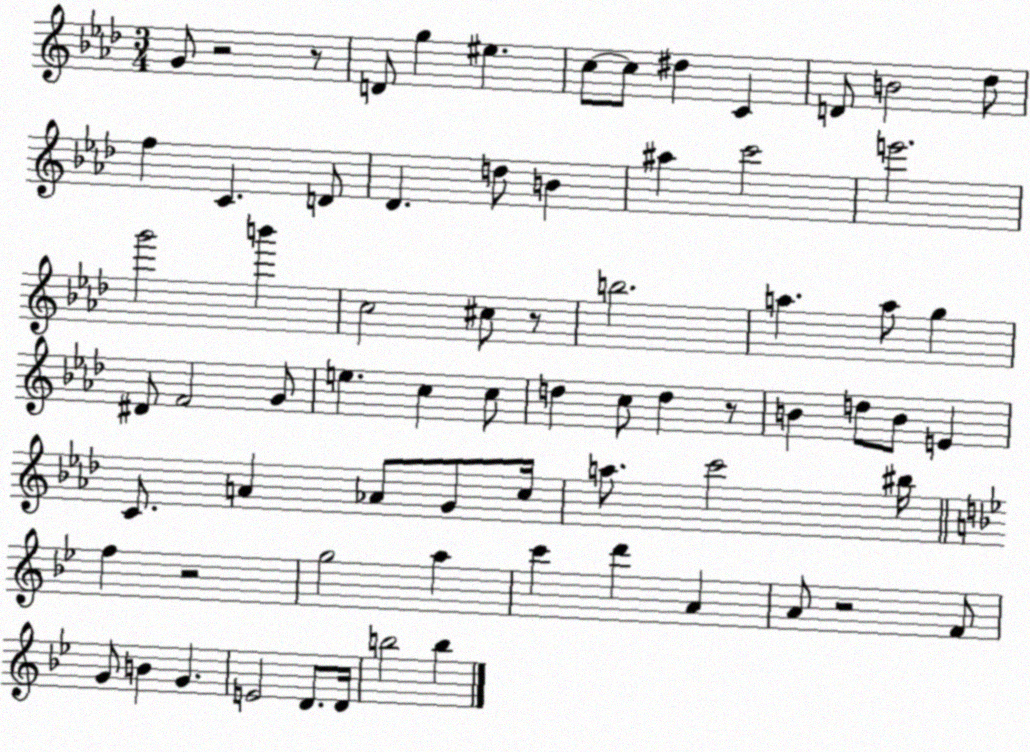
X:1
T:
M:3/4
L:1/8
K:Ab
G z4 z | =D g2 ^e3 | c- c ^d2 C2 | =D =B4 _d |
f2 C3 =D | D3 =d =B2 | ^a2 c'4 | =e'6 |
g'4 =b'2 | c4 ^c z | =b6 | =a3 =a g2 |
^D F4 G | =e3 c2 c | =d2 c =d2 z | =B2 =d =B =E2 |
C3/2 =A2 _A G c/2 | =a3/2 c'4 ^b/2 ||
K:Gm
f2 z4 | g4 a2 | c'2 d'2 A2 | A z4 F |
G =B2 G3 | =E4 D3/2 D/2 | =b4 =b2 |]